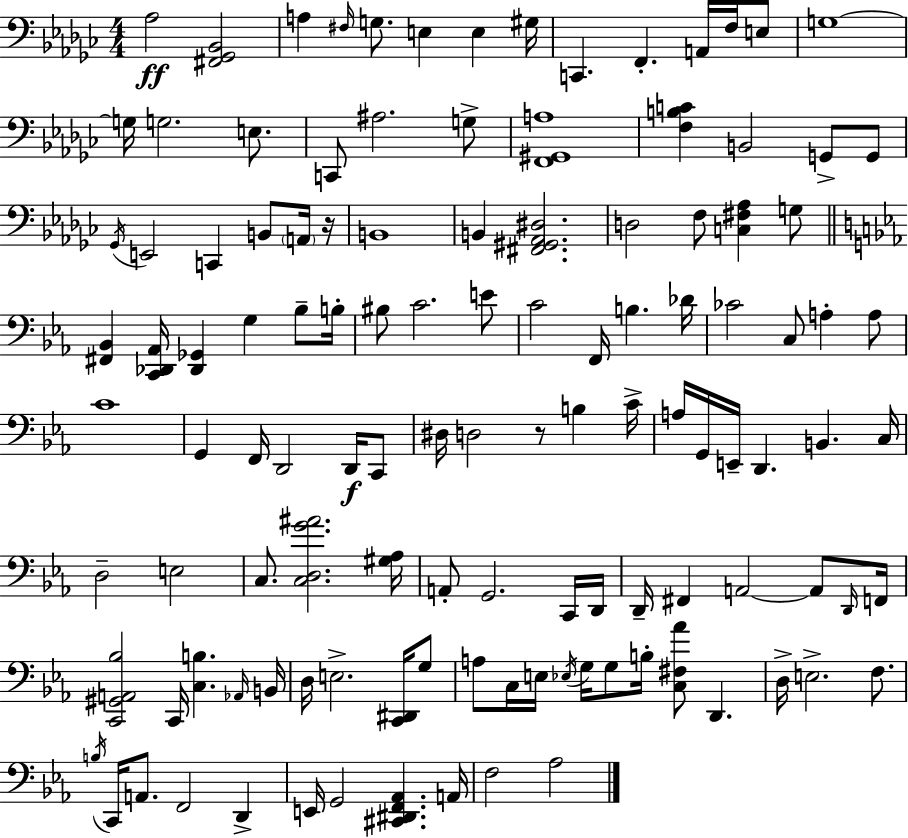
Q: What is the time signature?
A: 4/4